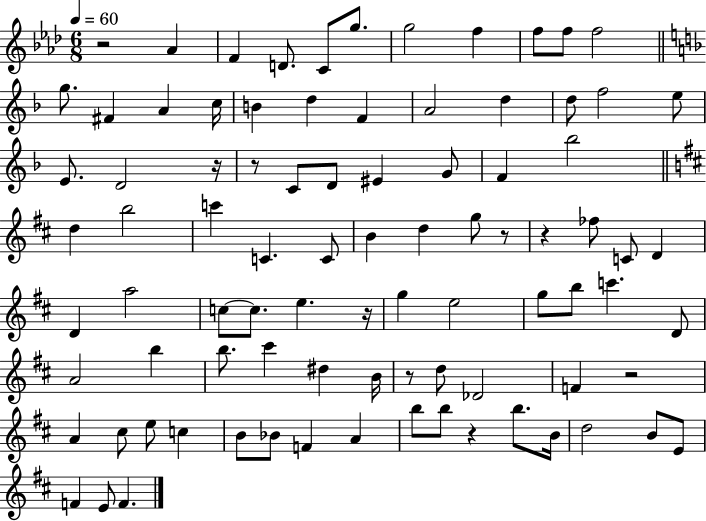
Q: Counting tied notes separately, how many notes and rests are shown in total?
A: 88